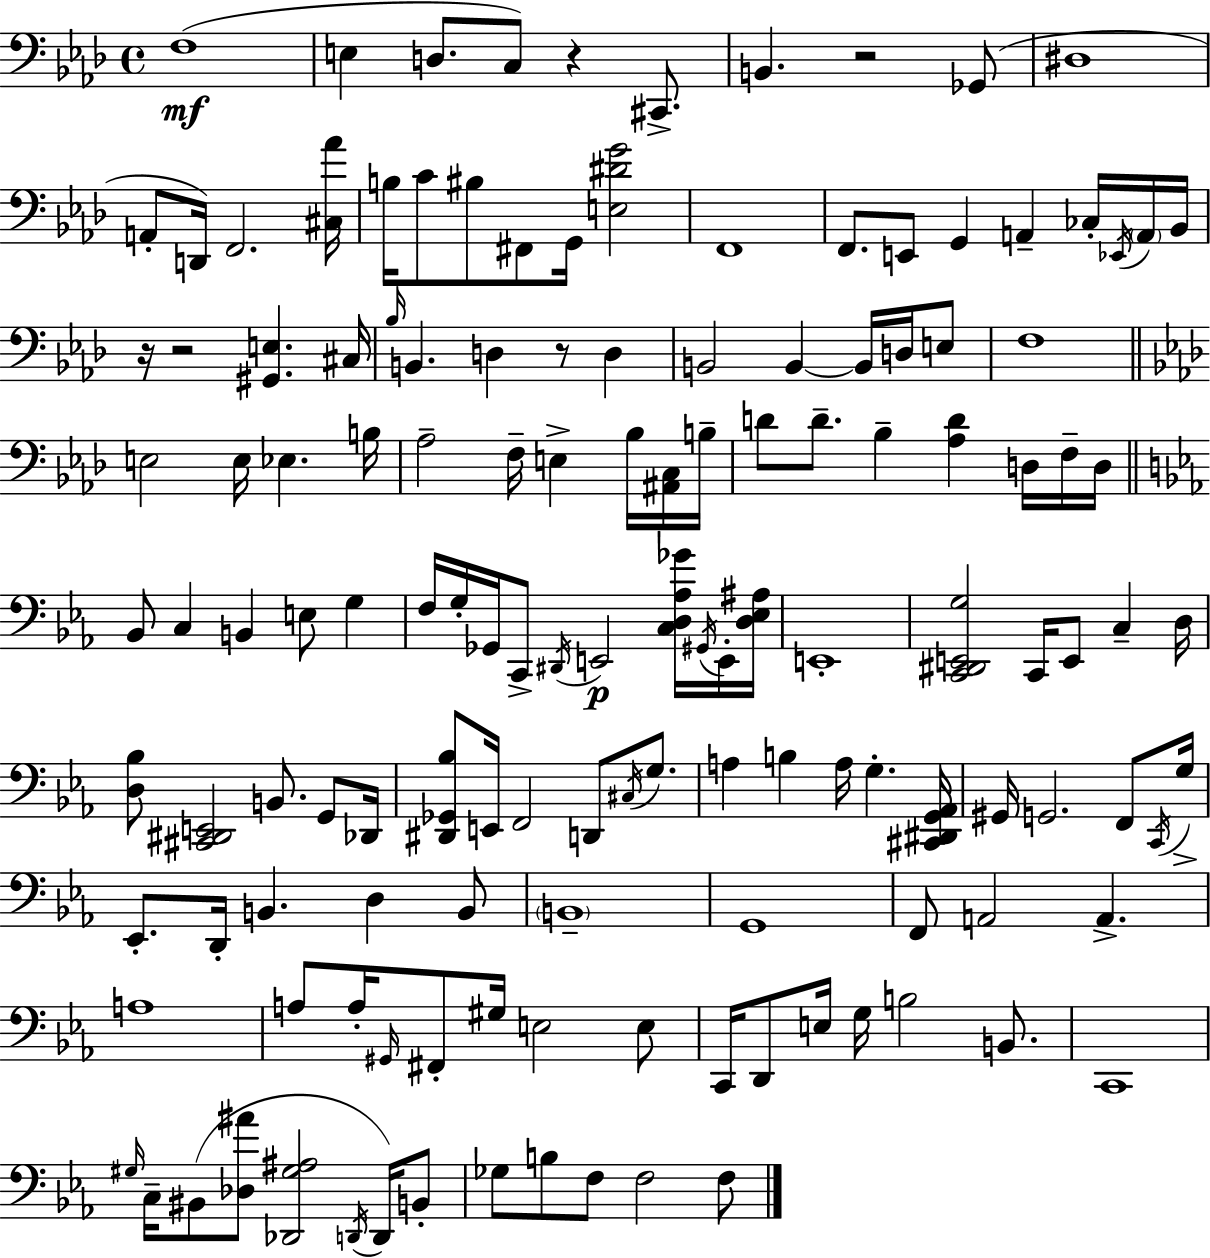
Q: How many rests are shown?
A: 5